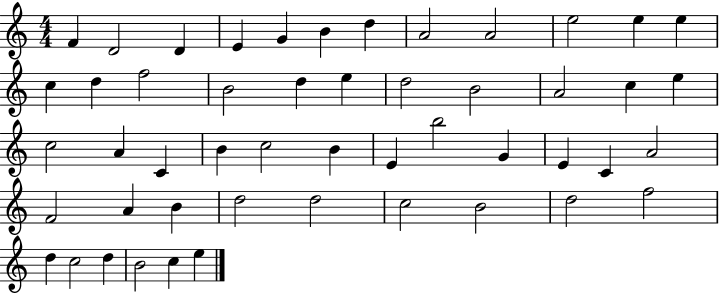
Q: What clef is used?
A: treble